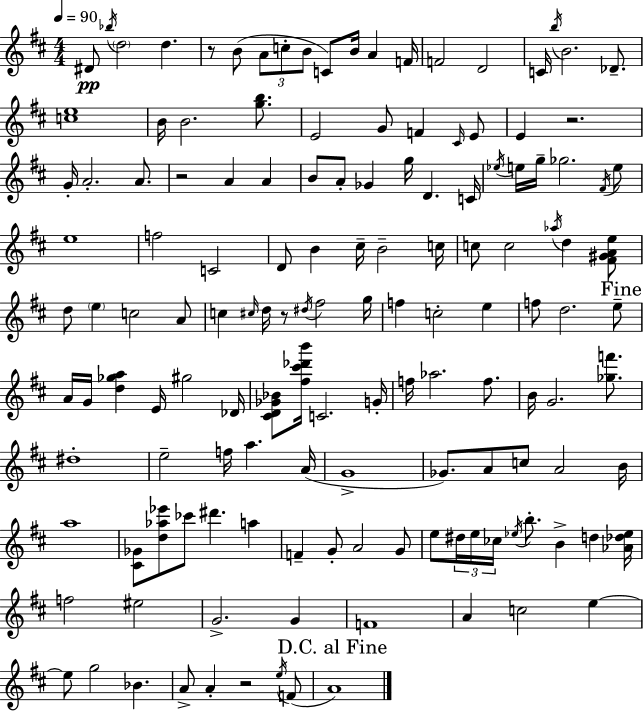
D#4/e {Bb5/s} D5/h D5/q. R/e B4/e 3(A4/e C5/e B4/e) C4/e B4/s A4/q F4/s F4/h D4/h C4/s {B5/s} B4/h. Db4/e. [C5,E5]/w B4/s B4/h. [G5,B5]/e. E4/h G4/e F4/q {C#4/s} E4/e E4/q R/h. G4/s A4/h. A4/e. R/h A4/q A4/q B4/e A4/e Gb4/q G5/s D4/q. C4/s {Eb5/s} E5/s G5/s Gb5/h. {F#4/s} E5/e E5/w F5/h C4/h D4/e B4/q C#5/s B4/h C5/s C5/e C5/h {Ab5/s} D5/q [F#4,G#4,A4,E5]/e D5/e E5/q C5/h A4/e C5/q {C#5/s} D5/s R/e {D#5/s} F#5/h G5/s F5/q C5/h E5/q F5/e D5/h. E5/e A4/s G4/s [D5,Gb5,A5]/q E4/s G#5/h Db4/s [C#4,D4,Gb4,Bb4]/e [F#5,C#6,Db6,B6]/s C4/h. G4/s F5/s Ab5/h. F5/e. B4/s G4/h. [Gb5,F6]/e. D#5/w E5/h F5/s A5/q. A4/s G4/w Gb4/e. A4/e C5/e A4/h B4/s A5/w [C#4,Gb4]/e [D5,Ab5,Eb6]/e Cb6/e D#6/q. A5/q F4/q G4/e A4/h G4/e E5/e 3(D#5/s E5/s Cb5/s) {Eb5/s} B5/e. B4/q D5/q [Ab4,Db5,Eb5]/s F5/h E#5/h G4/h. G4/q F4/w A4/q C5/h E5/q E5/e G5/h Bb4/q. A4/e A4/q R/h {E5/s} F4/e A4/w